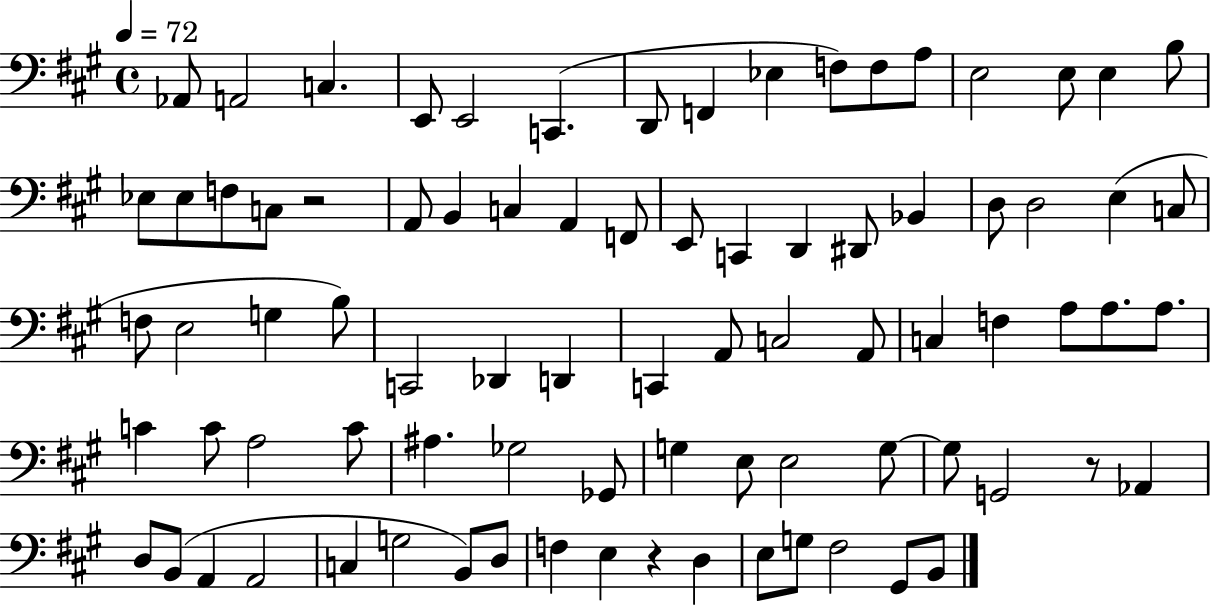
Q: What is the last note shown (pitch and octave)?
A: B2